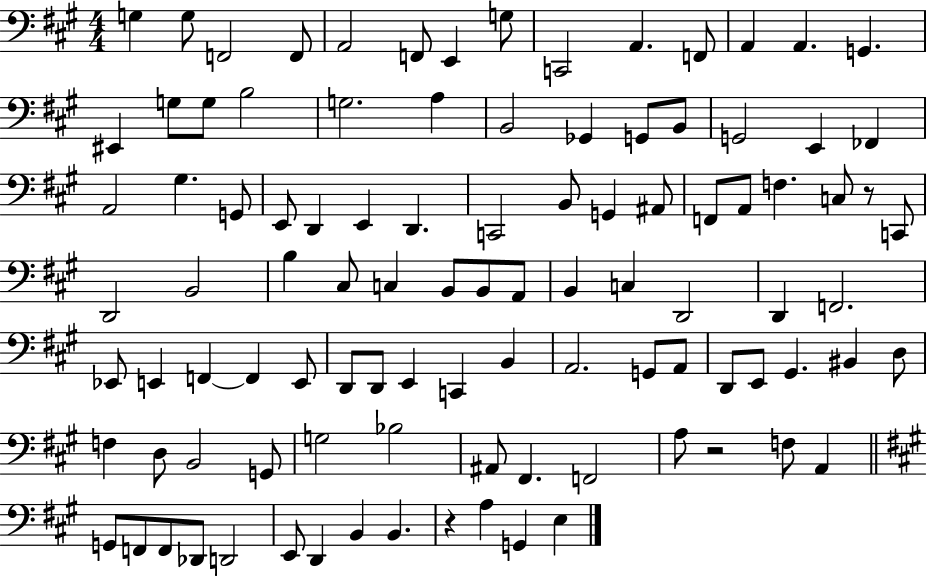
G3/q G3/e F2/h F2/e A2/h F2/e E2/q G3/e C2/h A2/q. F2/e A2/q A2/q. G2/q. E#2/q G3/e G3/e B3/h G3/h. A3/q B2/h Gb2/q G2/e B2/e G2/h E2/q Fb2/q A2/h G#3/q. G2/e E2/e D2/q E2/q D2/q. C2/h B2/e G2/q A#2/e F2/e A2/e F3/q. C3/e R/e C2/e D2/h B2/h B3/q C#3/e C3/q B2/e B2/e A2/e B2/q C3/q D2/h D2/q F2/h. Eb2/e E2/q F2/q F2/q E2/e D2/e D2/e E2/q C2/q B2/q A2/h. G2/e A2/e D2/e E2/e G#2/q. B#2/q D3/e F3/q D3/e B2/h G2/e G3/h Bb3/h A#2/e F#2/q. F2/h A3/e R/h F3/e A2/q G2/e F2/e F2/e Db2/e D2/h E2/e D2/q B2/q B2/q. R/q A3/q G2/q E3/q